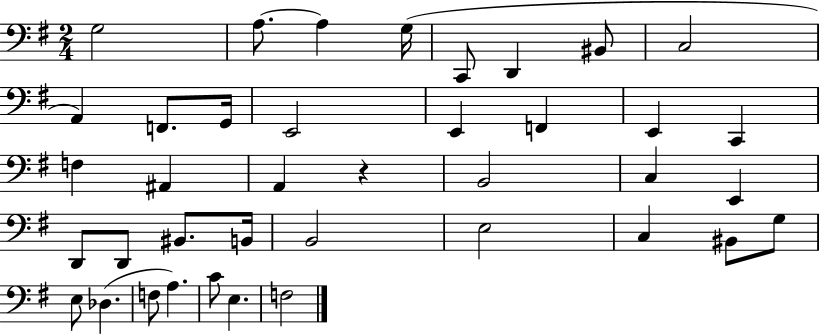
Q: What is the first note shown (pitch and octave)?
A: G3